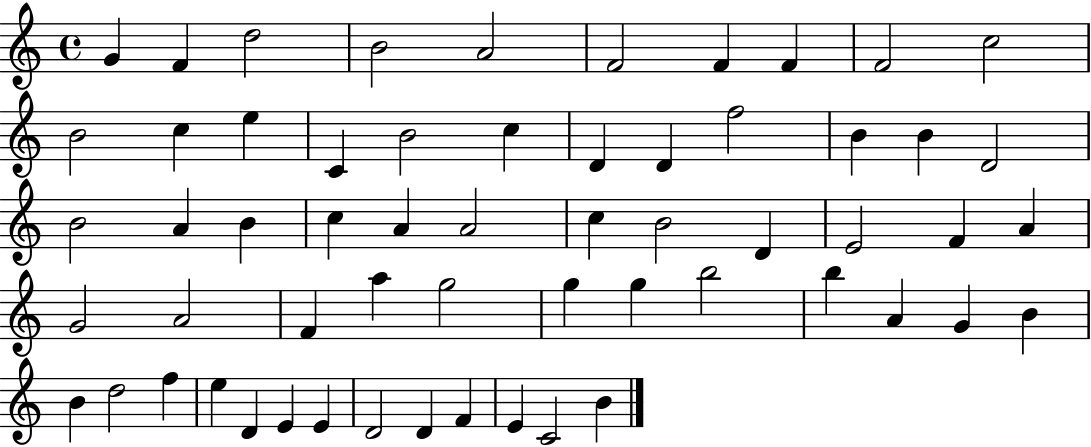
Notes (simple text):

G4/q F4/q D5/h B4/h A4/h F4/h F4/q F4/q F4/h C5/h B4/h C5/q E5/q C4/q B4/h C5/q D4/q D4/q F5/h B4/q B4/q D4/h B4/h A4/q B4/q C5/q A4/q A4/h C5/q B4/h D4/q E4/h F4/q A4/q G4/h A4/h F4/q A5/q G5/h G5/q G5/q B5/h B5/q A4/q G4/q B4/q B4/q D5/h F5/q E5/q D4/q E4/q E4/q D4/h D4/q F4/q E4/q C4/h B4/q